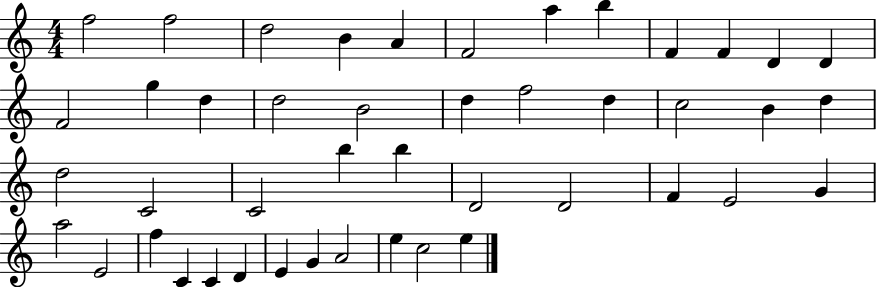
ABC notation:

X:1
T:
M:4/4
L:1/8
K:C
f4 f4 | d4 B2 A2 | F4 a2 b2 | F2 F2 D2 D2 |
F4 g2 d2 | d4 B4 | d2 f4 d2 | c4 B2 d2 |
d4 C4 | C4 b2 b2 | D4 D4 | F2 E4 G2 |
a4 E4 | f2 C2 C2 D2 | E2 G2 A4 | e2 c4 e2 |]